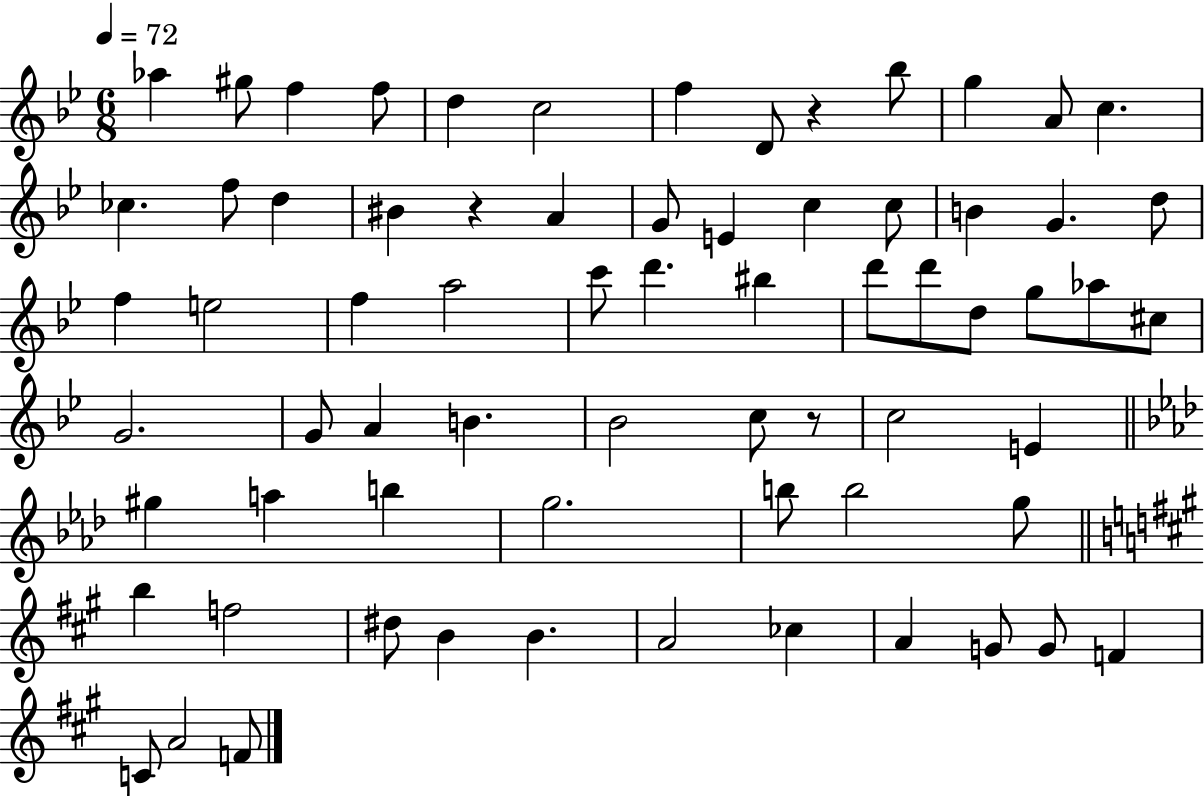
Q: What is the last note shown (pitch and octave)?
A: F4